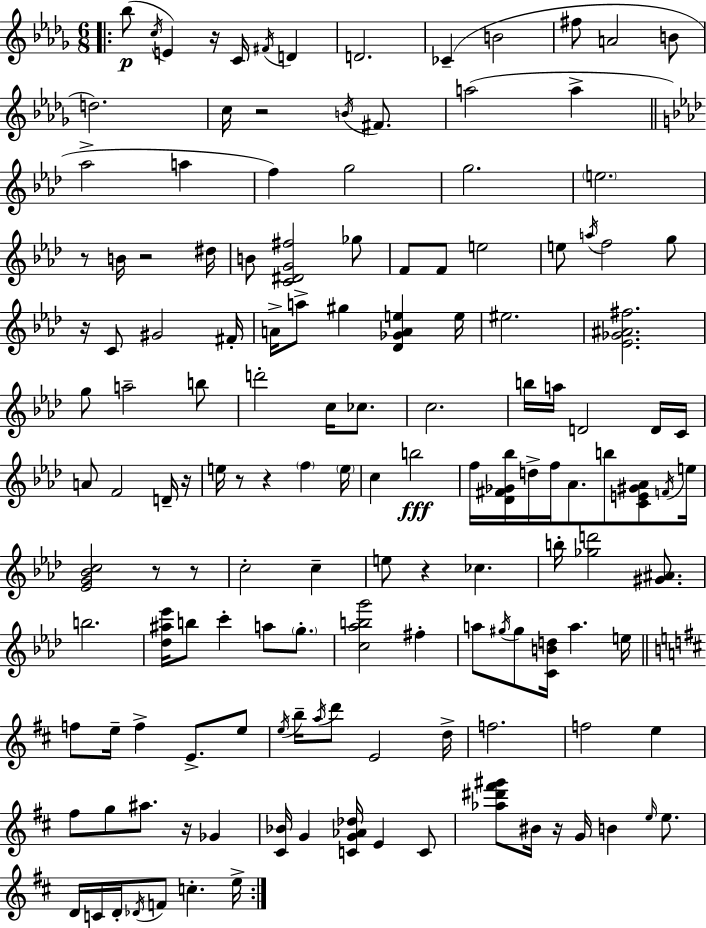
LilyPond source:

{
  \clef treble
  \numericTimeSignature
  \time 6/8
  \key bes \minor
  \repeat volta 2 { \bar ".|:" bes''8(\p \acciaccatura { c''16 } e'4) r16 c'16 \acciaccatura { fis'16 } d'4 | d'2. | ces'4--( b'2 | fis''8 a'2 b'8 | \break d''2.) | c''16 r2 \acciaccatura { b'16 } fis'8. | a''2( a''4-> | \bar "||" \break \key aes \major aes''2-> a''4 | f''4) g''2 | g''2. | \parenthesize e''2. | \break r8 b'16 r2 dis''16 | b'8 <c' dis' g' fis''>2 ges''8 | f'8 f'8 e''2 | e''8 \acciaccatura { a''16 } f''2 g''8 | \break r16 c'8 gis'2 fis'16-. | a'16-> a''8-> gis''4 <des' ges' a' e''>4 e''16 | eis''2. | <ees' ges' ais' fis''>2. | \break g''8 a''2-- b''8 | d'''2-. c''16 ces''8. | c''2. | b''16 a''16 d'2 d'16 c'16 | \break a'8 f'2 d'16-- r16 | e''16 r8 r4 \parenthesize f''4 \parenthesize e''16 | c''4 b''2\fff | f''16 <des' fis' ges' bes''>16 d''16-> f''16 aes'8. b''8 <c' e' gis' aes'>8 \acciaccatura { f'16 } e''16 | \break <ees' g' bes' c''>2 r8 r8 | c''2-. c''4-- | e''8 r4 ces''4. | b''16-. <ges'' d'''>2 <gis' ais'>8. | \break b''2. | <des'' ais'' ees'''>16 b''8 c'''4-. a''8 \parenthesize g''8.-. | <c'' aes'' b'' g'''>2 fis''4-. | a''8 \acciaccatura { gis''16 } gis''8 <c' b' d''>16 a''4. e''16 | \break \bar "||" \break \key b \minor f''8 e''16-- f''4-> e'8.-> e''8 | \acciaccatura { e''16 } b''16-- \acciaccatura { a''16 } d'''8 e'2 d''16-> | f''2. | f''2 e''4 | \break fis''8 g''8 ais''8. r16 ges'4 | <cis' bes'>16 g'4 <c' g' aes' des''>16 e'4 c'8 | <aes'' dis''' fis''' gis'''>8 bis'16 r16 g'16 b'4 \grace { e''16 } e''8. | d'16 c'16 d'16-. \acciaccatura { des'16 } f'8 c''4.-. e''16-> | \break }
}